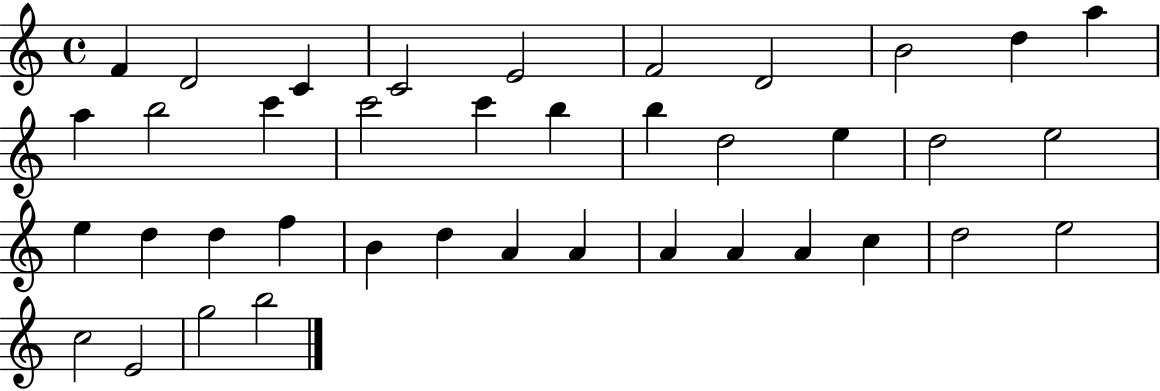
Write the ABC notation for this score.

X:1
T:
M:C
L:1/8
K:C
F2 D4 C2 | C4 E4 | F4 D4 | B4 d2 a2 |
a2 b4 c'2 | c'4 c'2 b2 | b2 d4 e2 | d4 e4 |
e2 d2 d2 f2 | B2 d2 A2 A2 | A2 A2 A2 c2 | d4 e4 |
c4 E4 | g4 b4 |]